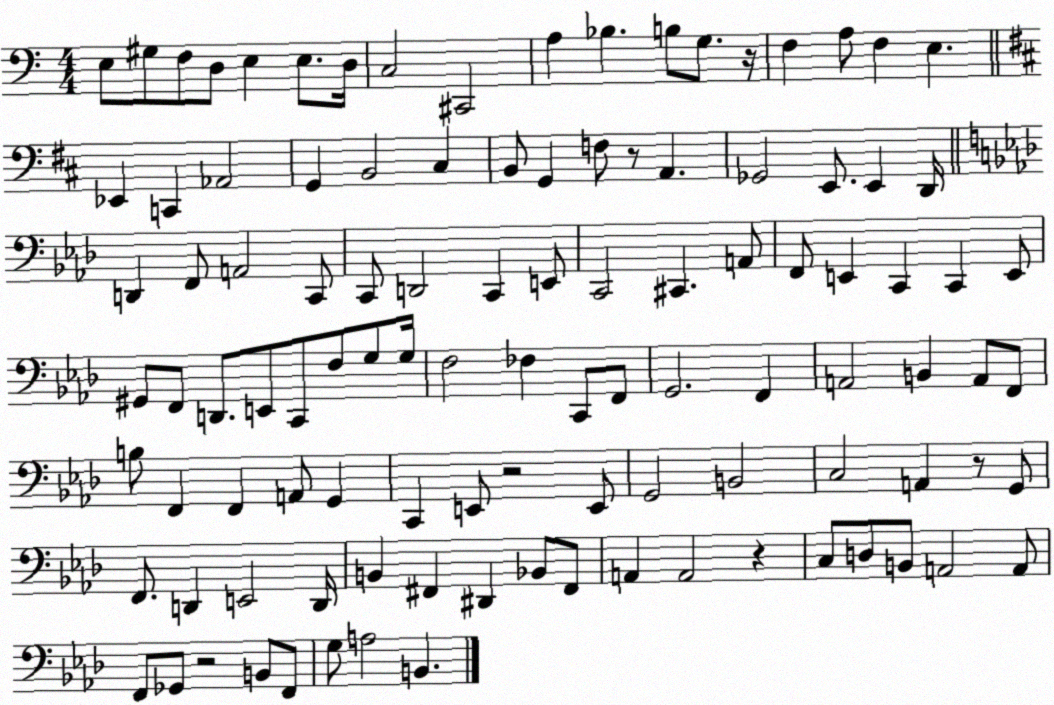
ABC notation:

X:1
T:
M:4/4
L:1/8
K:C clef=bass
E, ^G, F, D, E,2 E,3/2 D,/2 | C,4 ^C,,4 | A,2 _B,3 =B, G,3/2 z/2 | F,2 A, F,2 E,3 ||
K:Bm clef=bass
_E,,2 =C,,2 _A,,4 | G,,2 B,,4 C,2 | B,, G,,2 =F, z A,,3 | _G,,4 E,,3/2 E,,2 D,,/2 ||
K:Fm clef=bass
=D,,2 F,, =A,,4 C,, | C,, =D,,4 C,,2 =E,, | C,,4 ^C,,3 =A,, | F,, =E,,2 C,,2 C,,2 =E,, |
^G,, F,, =D,,3/2 =E,, C,, F, =G, =G,/2 | F,4 _F,2 C,, =F,, | G,,6 F,,2 | =A,,4 =B,,2 =A,, F,, |
=B, F,,2 F,,2 =A,, G,,2 | C,,2 =E,, z4 =E,, | G,,4 =B,,4 | C,4 =A,,2 z G,, |
F,,3/2 =D,,2 =E,,4 =D,,/2 | =B,,2 ^F,,2 ^D,,2 _B,, ^F,, | =A,,2 =A,,4 z2 | C, =D, =B,, =A,,4 =A,, |
F,, _G,, z4 =B,, F,, | G, =A,4 =B,,3 |]